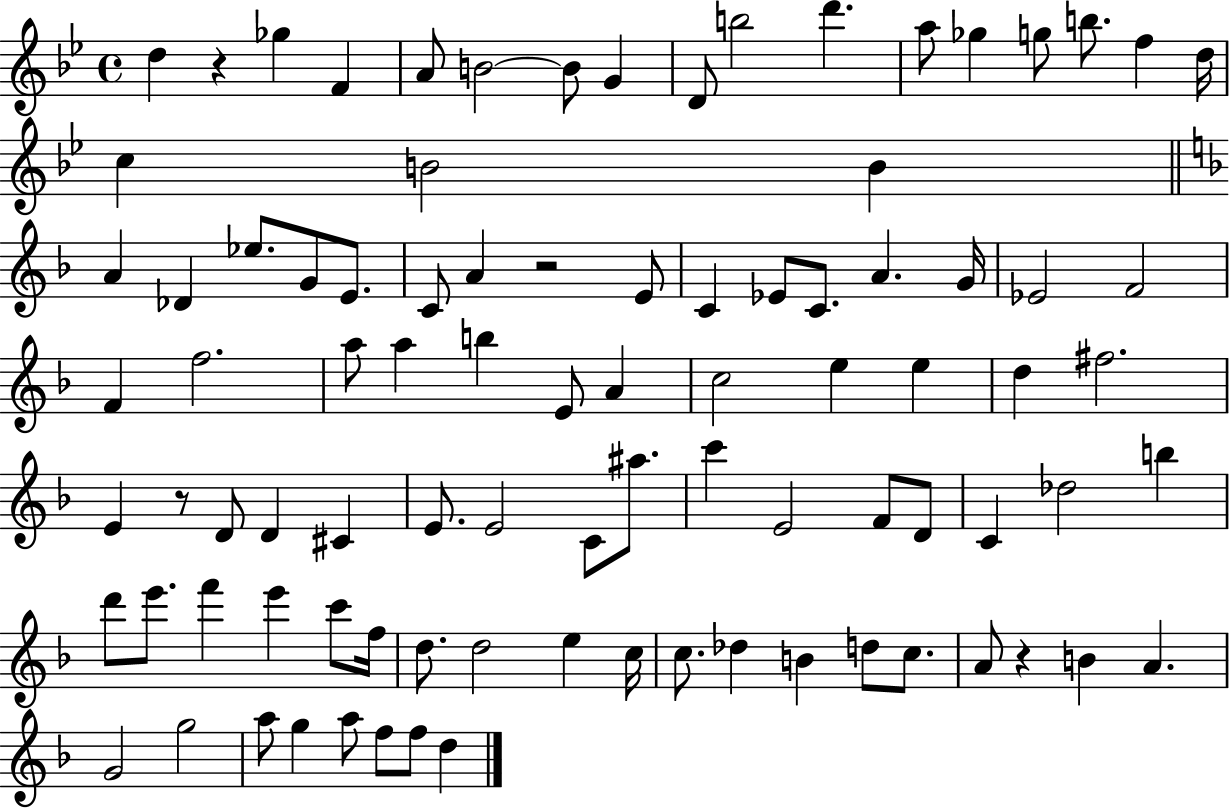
{
  \clef treble
  \time 4/4
  \defaultTimeSignature
  \key bes \major
  d''4 r4 ges''4 f'4 | a'8 b'2~ b'8 g'4 | d'8 b''2 d'''4. | a''8 ges''4 g''8 b''8. f''4 d''16 | \break c''4 b'2 b'4 | \bar "||" \break \key f \major a'4 des'4 ees''8. g'8 e'8. | c'8 a'4 r2 e'8 | c'4 ees'8 c'8. a'4. g'16 | ees'2 f'2 | \break f'4 f''2. | a''8 a''4 b''4 e'8 a'4 | c''2 e''4 e''4 | d''4 fis''2. | \break e'4 r8 d'8 d'4 cis'4 | e'8. e'2 c'8 ais''8. | c'''4 e'2 f'8 d'8 | c'4 des''2 b''4 | \break d'''8 e'''8. f'''4 e'''4 c'''8 f''16 | d''8. d''2 e''4 c''16 | c''8. des''4 b'4 d''8 c''8. | a'8 r4 b'4 a'4. | \break g'2 g''2 | a''8 g''4 a''8 f''8 f''8 d''4 | \bar "|."
}